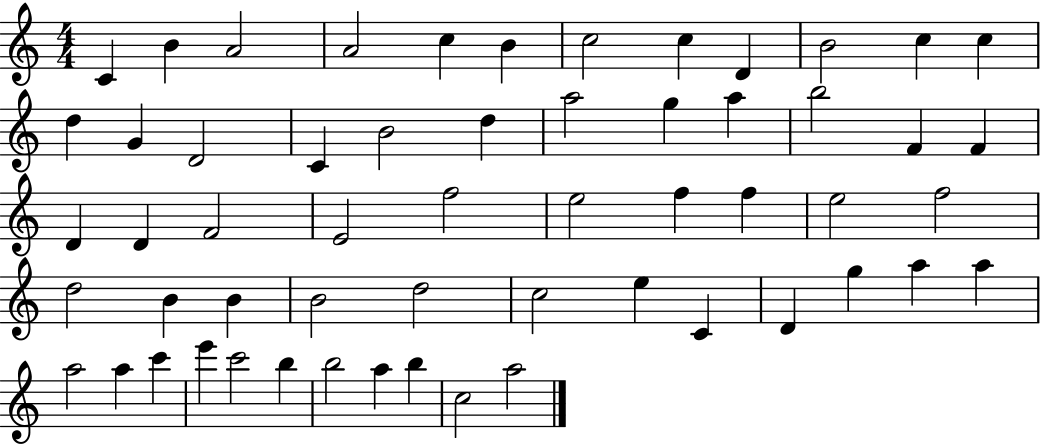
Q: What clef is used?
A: treble